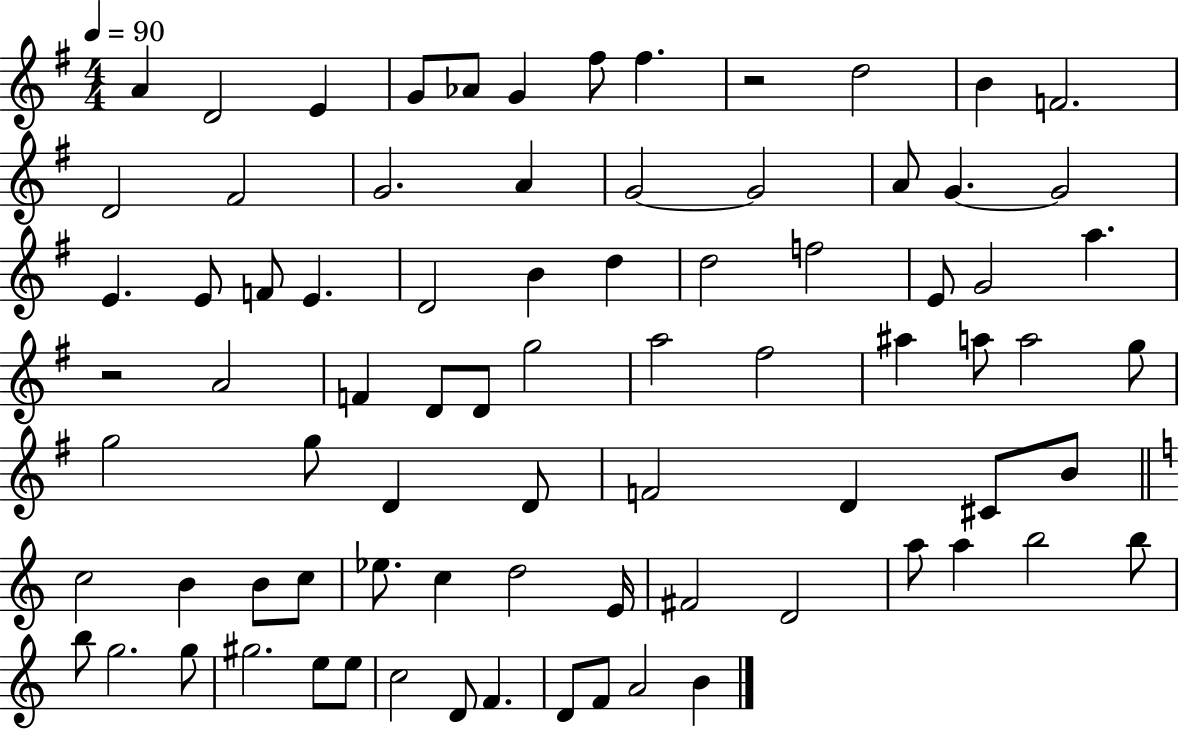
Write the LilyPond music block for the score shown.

{
  \clef treble
  \numericTimeSignature
  \time 4/4
  \key g \major
  \tempo 4 = 90
  a'4 d'2 e'4 | g'8 aes'8 g'4 fis''8 fis''4. | r2 d''2 | b'4 f'2. | \break d'2 fis'2 | g'2. a'4 | g'2~ g'2 | a'8 g'4.~ g'2 | \break e'4. e'8 f'8 e'4. | d'2 b'4 d''4 | d''2 f''2 | e'8 g'2 a''4. | \break r2 a'2 | f'4 d'8 d'8 g''2 | a''2 fis''2 | ais''4 a''8 a''2 g''8 | \break g''2 g''8 d'4 d'8 | f'2 d'4 cis'8 b'8 | \bar "||" \break \key a \minor c''2 b'4 b'8 c''8 | ees''8. c''4 d''2 e'16 | fis'2 d'2 | a''8 a''4 b''2 b''8 | \break b''8 g''2. g''8 | gis''2. e''8 e''8 | c''2 d'8 f'4. | d'8 f'8 a'2 b'4 | \break \bar "|."
}